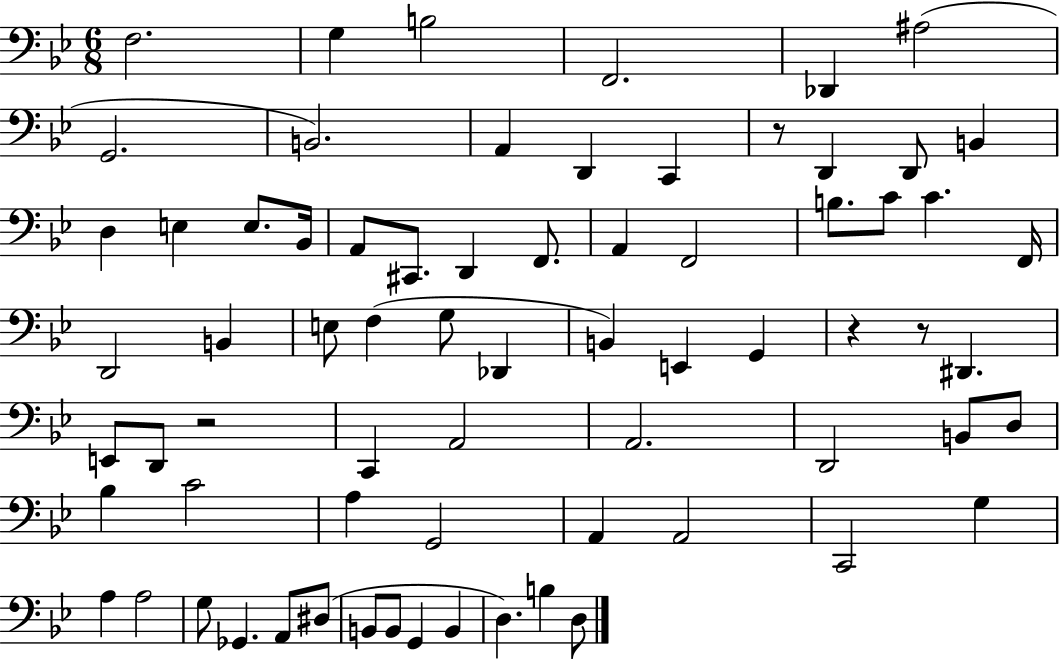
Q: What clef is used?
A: bass